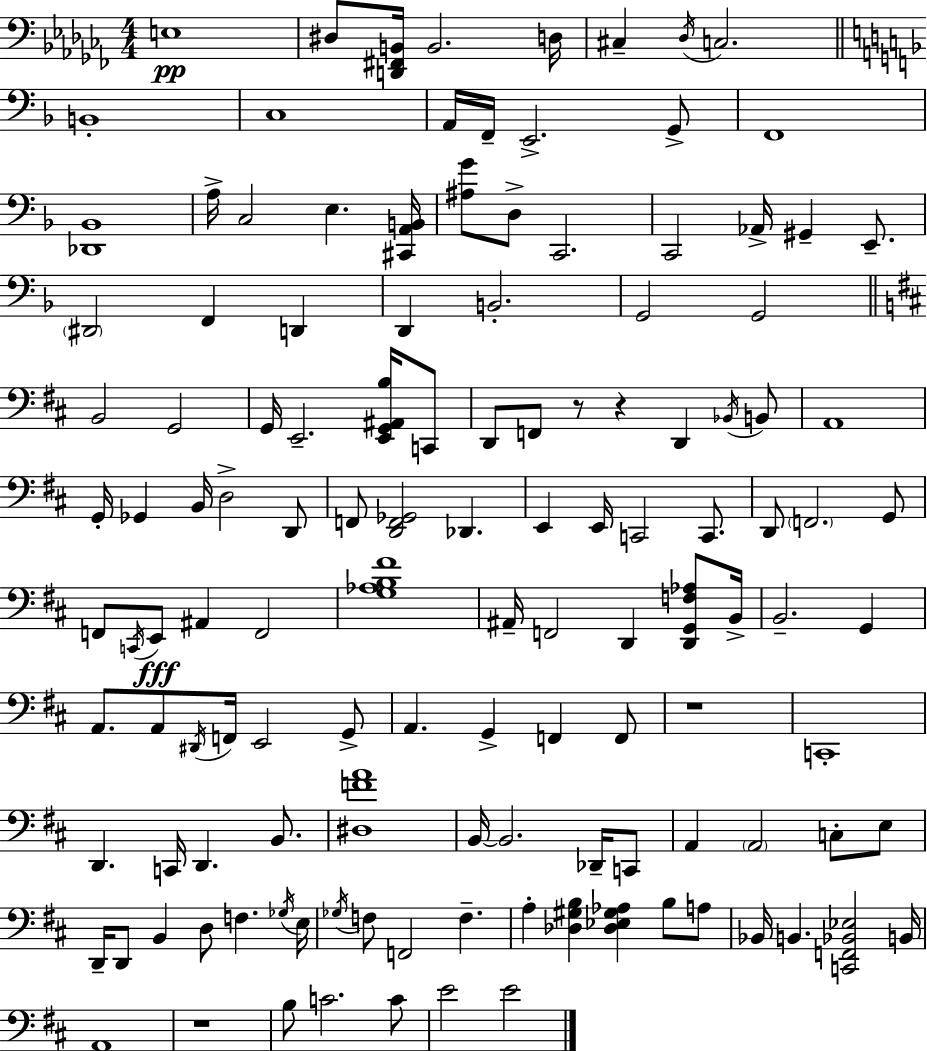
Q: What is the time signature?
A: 4/4